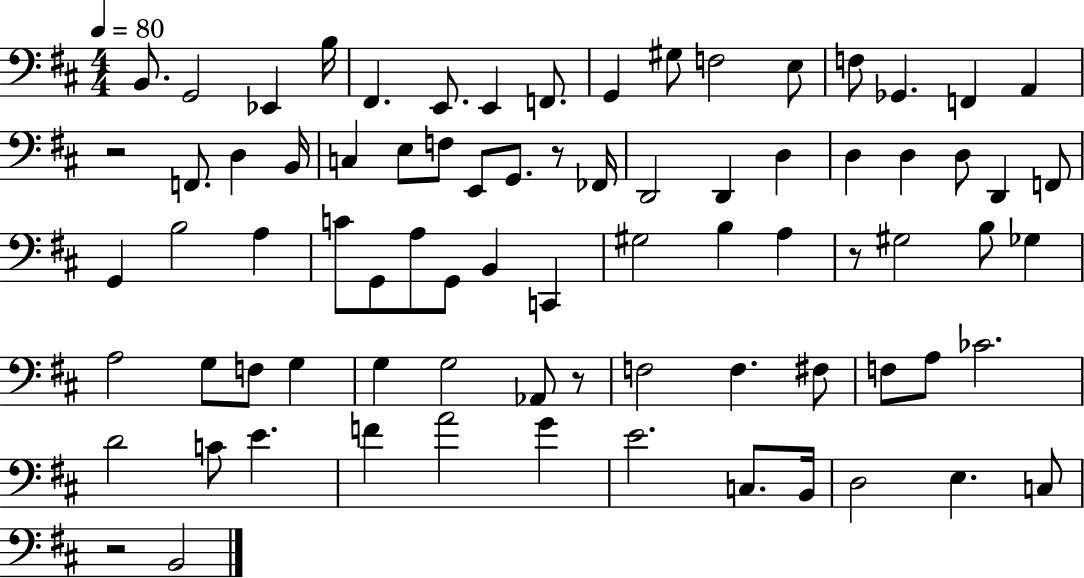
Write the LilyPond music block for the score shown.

{
  \clef bass
  \numericTimeSignature
  \time 4/4
  \key d \major
  \tempo 4 = 80
  b,8. g,2 ees,4 b16 | fis,4. e,8. e,4 f,8. | g,4 gis8 f2 e8 | f8 ges,4. f,4 a,4 | \break r2 f,8. d4 b,16 | c4 e8 f8 e,8 g,8. r8 fes,16 | d,2 d,4 d4 | d4 d4 d8 d,4 f,8 | \break g,4 b2 a4 | c'8 g,8 a8 g,8 b,4 c,4 | gis2 b4 a4 | r8 gis2 b8 ges4 | \break a2 g8 f8 g4 | g4 g2 aes,8 r8 | f2 f4. fis8 | f8 a8 ces'2. | \break d'2 c'8 e'4. | f'4 a'2 g'4 | e'2. c8. b,16 | d2 e4. c8 | \break r2 b,2 | \bar "|."
}